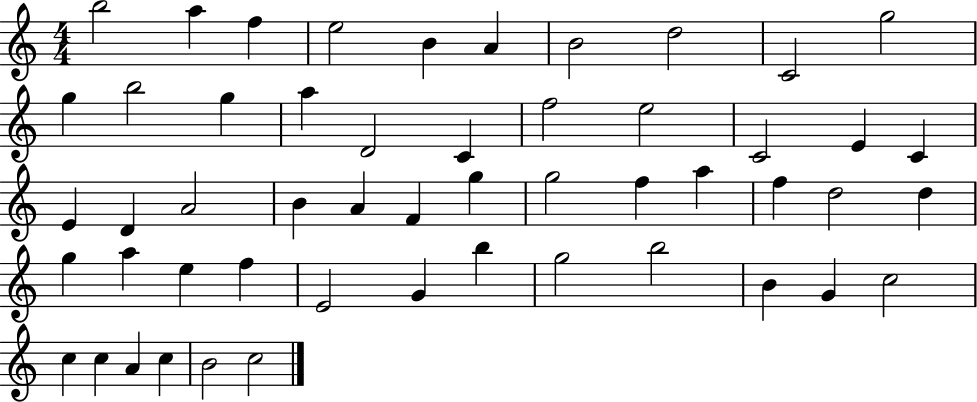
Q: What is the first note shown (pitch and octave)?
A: B5